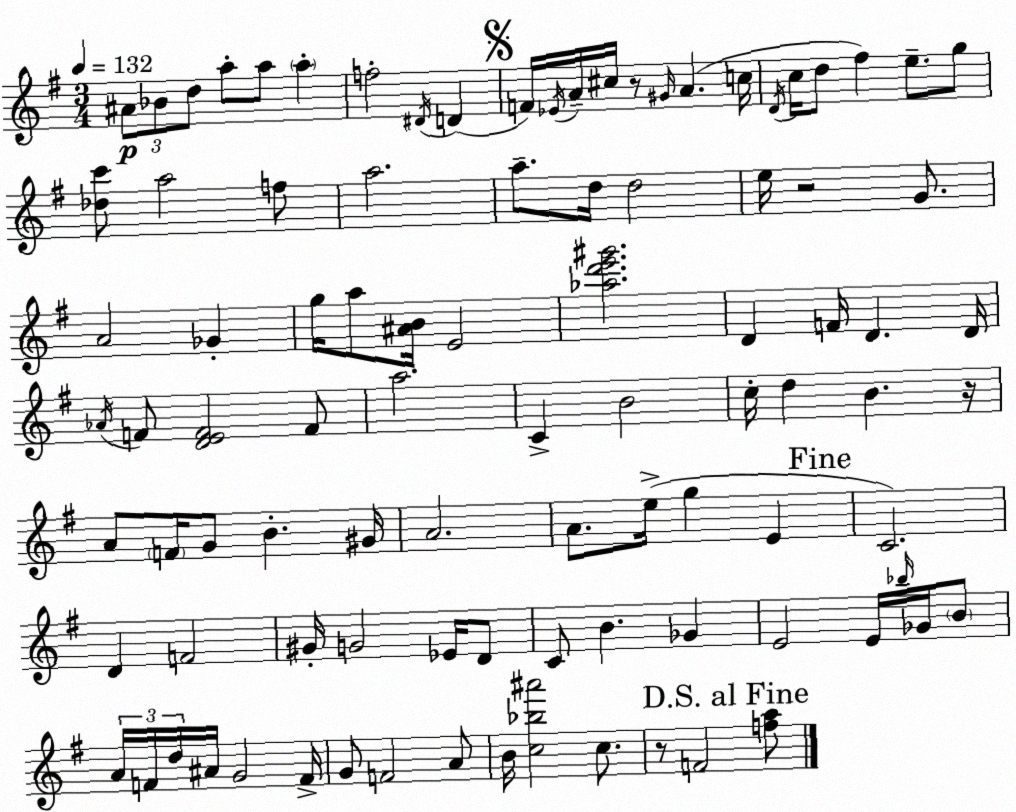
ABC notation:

X:1
T:
M:3/4
L:1/8
Q:1/4=132
K:Em
(3!p!^A _B d .=a =a .=a2 | .=f4 {/^D/2} (=D2 !segno!| =F/2) {/_E/2} !tenuto!A/2 ^c/2 z {^G/2} (A3 =c/2 | {/D/2} c/2 d f2) !tenuto!e3/2 g |
[_dc'] a4 =f | a6 | !tenuto!a3/2 d/2 d4 | e/2 z4 G3/2 |
A4 ._G2 | g/2 a [^AB]/2 E4 | [_ad'e'^g']6 | D2 =F/2 D3 D/2 |
{/_A/2} =F [DE=F]4 =F | a6 | !accent!C2 B4 | .c/2 d2 B3 z/2 |
A =F/2 G .B3 ^G/2 | A6 | A3/2 (!accent!e/2 g2 E2 "^Fine"| C6) |
D2 =F4 | .^G/2 =G4 _E/2 D | C B3 _G2 | E4 E/2 {_b/2} _G/2 =B |
(3A/2 =F/2 d/2 ^A/2 G4 !accent!=F/2 | G =F4 A | B/2 [c_b^a']4 c3/2 | z =F4 [=fa] "^D.S. al Fine"|]